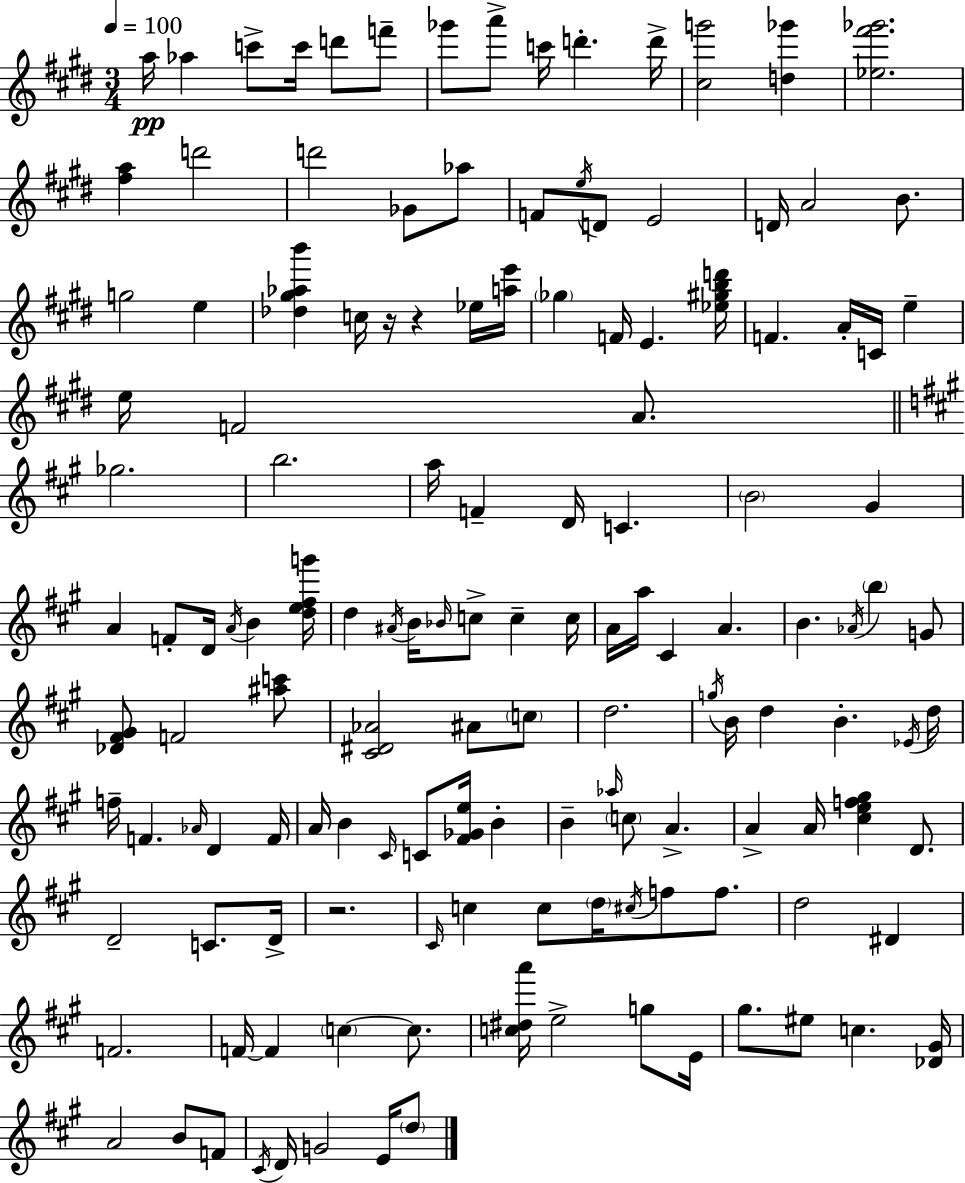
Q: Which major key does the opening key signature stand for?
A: E major